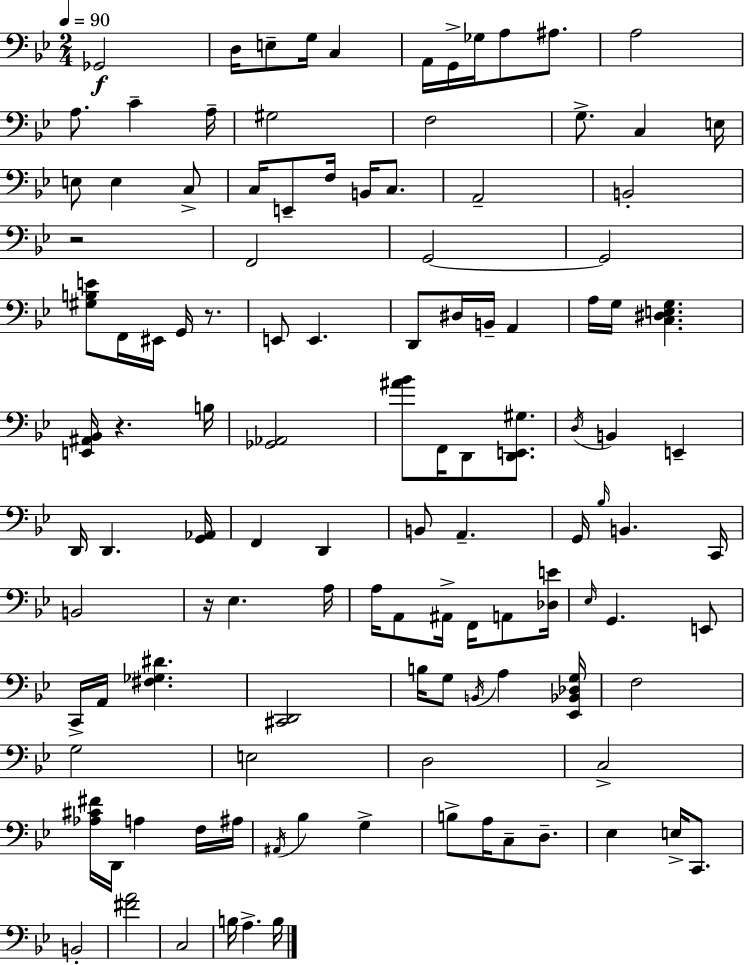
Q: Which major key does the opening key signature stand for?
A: Bb major